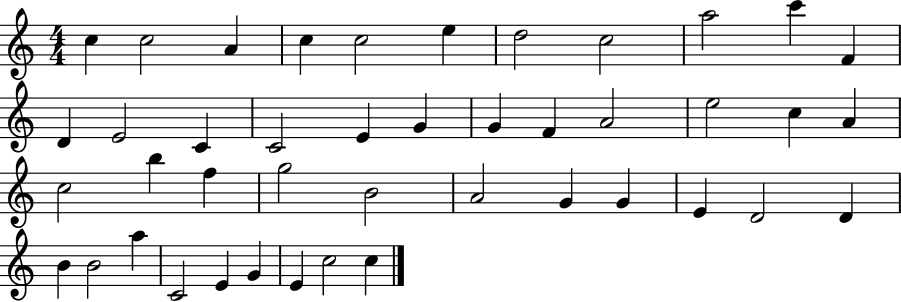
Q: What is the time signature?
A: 4/4